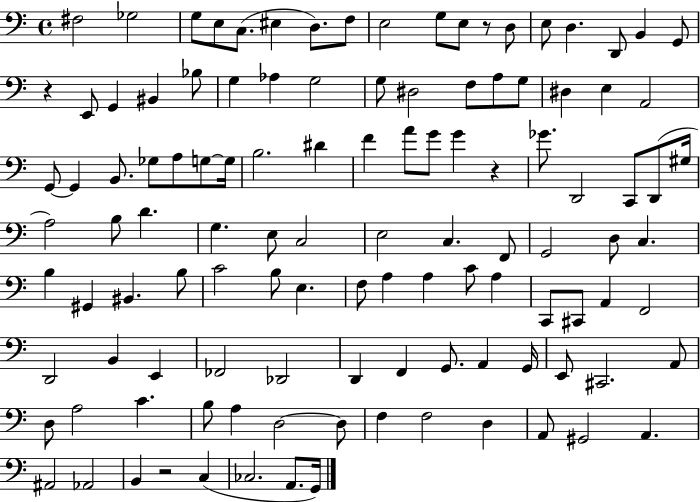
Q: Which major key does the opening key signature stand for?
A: C major